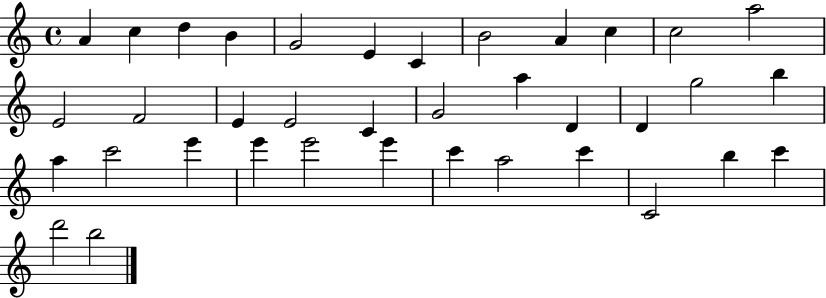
A4/q C5/q D5/q B4/q G4/h E4/q C4/q B4/h A4/q C5/q C5/h A5/h E4/h F4/h E4/q E4/h C4/q G4/h A5/q D4/q D4/q G5/h B5/q A5/q C6/h E6/q E6/q E6/h E6/q C6/q A5/h C6/q C4/h B5/q C6/q D6/h B5/h